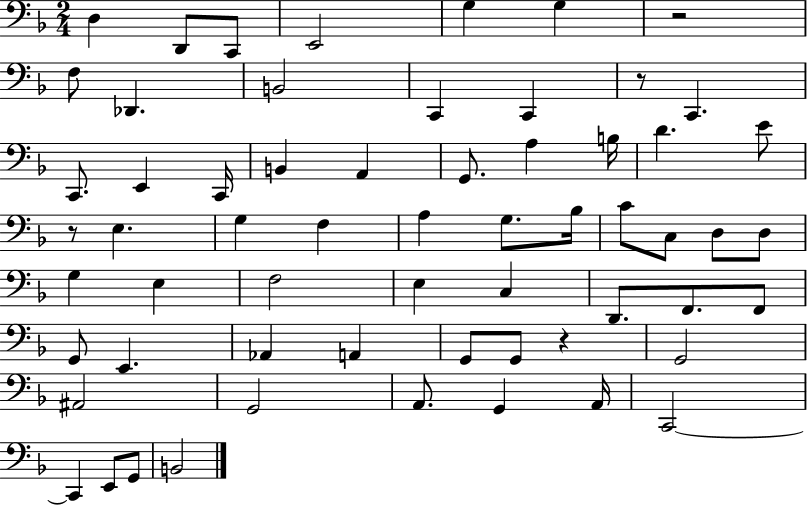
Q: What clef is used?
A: bass